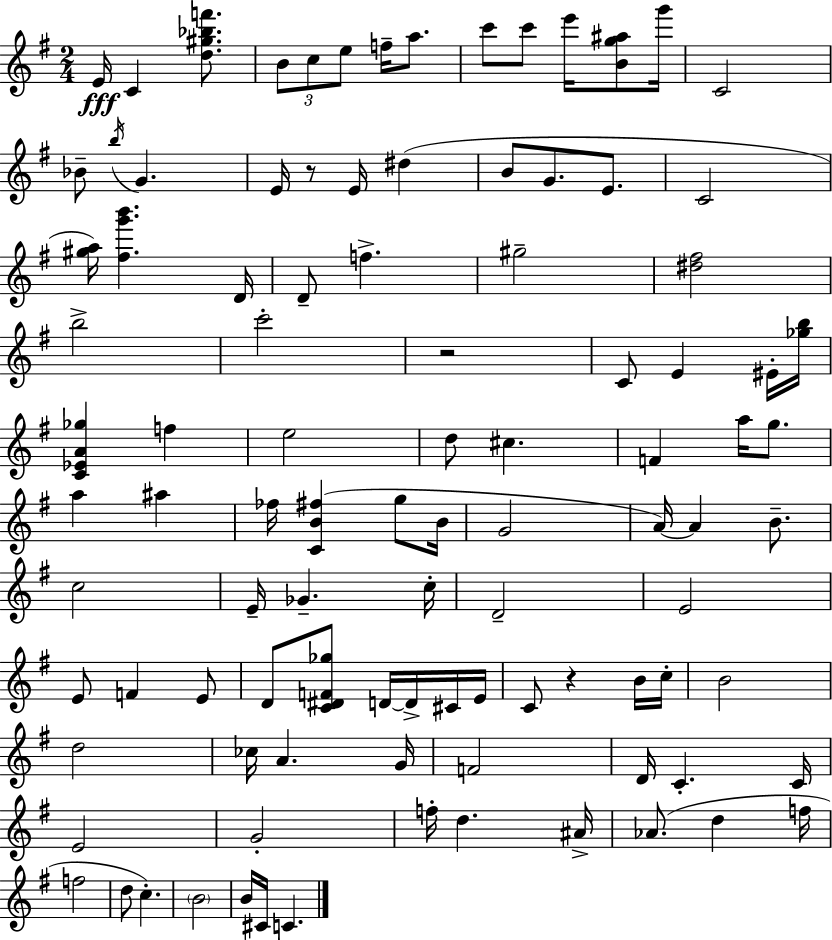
E4/s C4/q [D5,G#5,Bb5,F6]/e. 3(B4/e C5/e E5/e) F5/s A5/e. C6/e C6/e E6/s [B4,G5,A#5]/e G6/s C4/h Bb4/e {B5/s} G4/q. E4/s R/e E4/s D#5/q B4/e G4/e. E4/e. C4/h [G#5,A5]/s [F#5,G6,B6]/q. D4/s D4/e F5/q. G#5/h [D#5,F#5]/h B5/h C6/h R/h C4/e E4/q E#4/s [Gb5,B5]/s [C4,Eb4,A4,Gb5]/q F5/q E5/h D5/e C#5/q. F4/q A5/s G5/e. A5/q A#5/q Fb5/s [C4,B4,F#5]/q G5/e B4/s G4/h A4/s A4/q B4/e. C5/h E4/s Gb4/q. C5/s D4/h E4/h E4/e F4/q E4/e D4/e [C4,D#4,F4,Gb5]/e D4/s D4/s C#4/s E4/s C4/e R/q B4/s C5/s B4/h D5/h Cb5/s A4/q. G4/s F4/h D4/s C4/q. C4/s E4/h G4/h F5/s D5/q. A#4/s Ab4/e. D5/q F5/s F5/h D5/e C5/q. B4/h B4/s C#4/s C4/q.